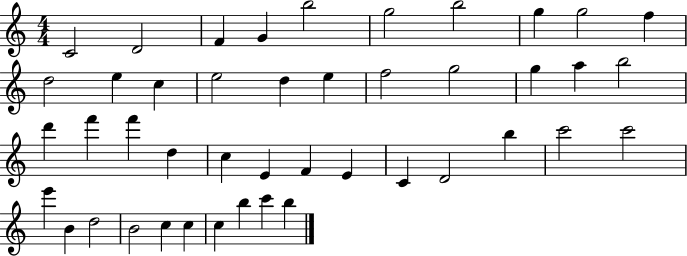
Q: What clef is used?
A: treble